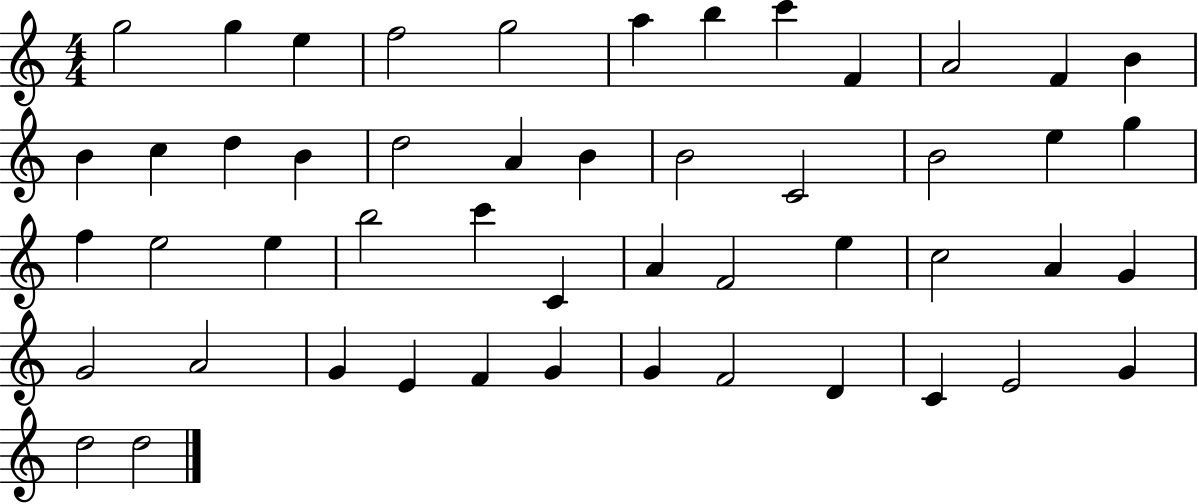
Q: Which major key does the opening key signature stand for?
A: C major